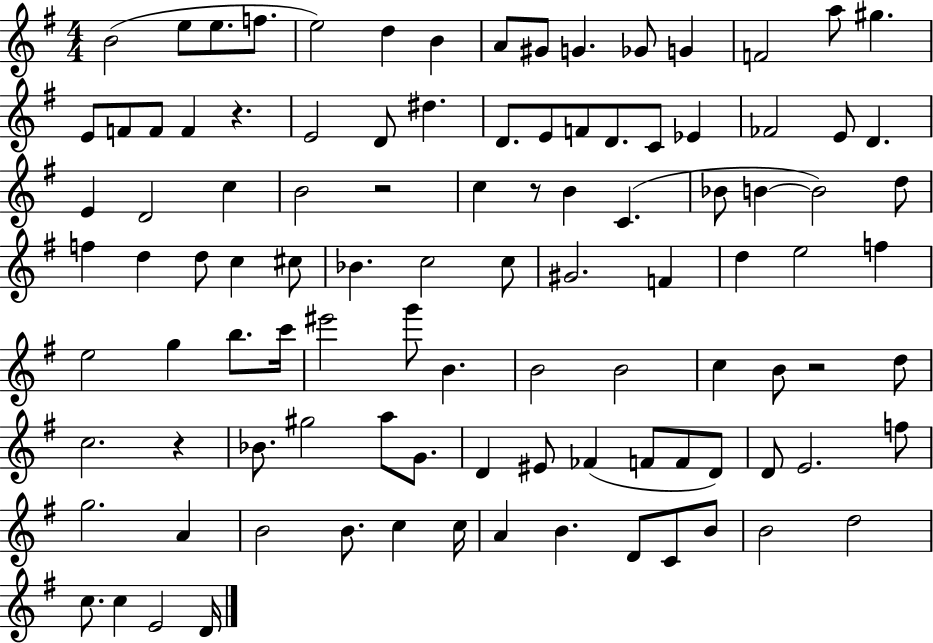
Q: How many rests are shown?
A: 5